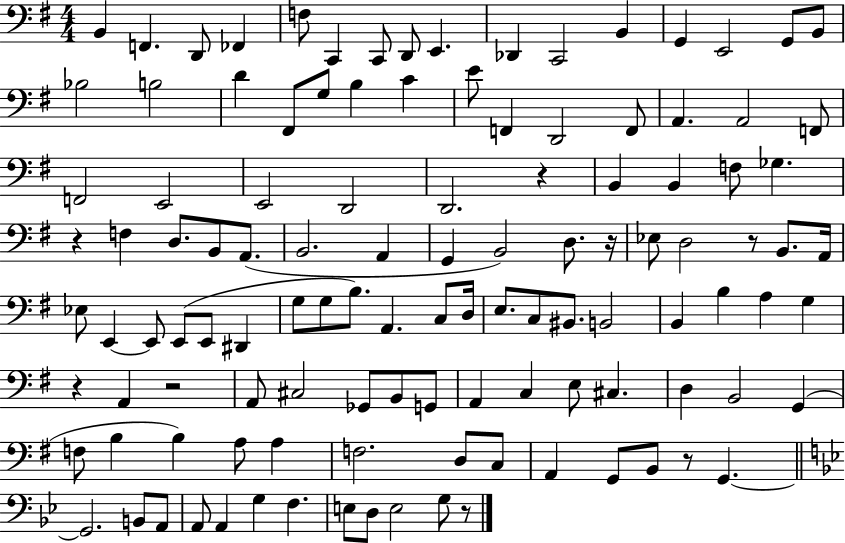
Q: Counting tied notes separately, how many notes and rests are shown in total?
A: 116